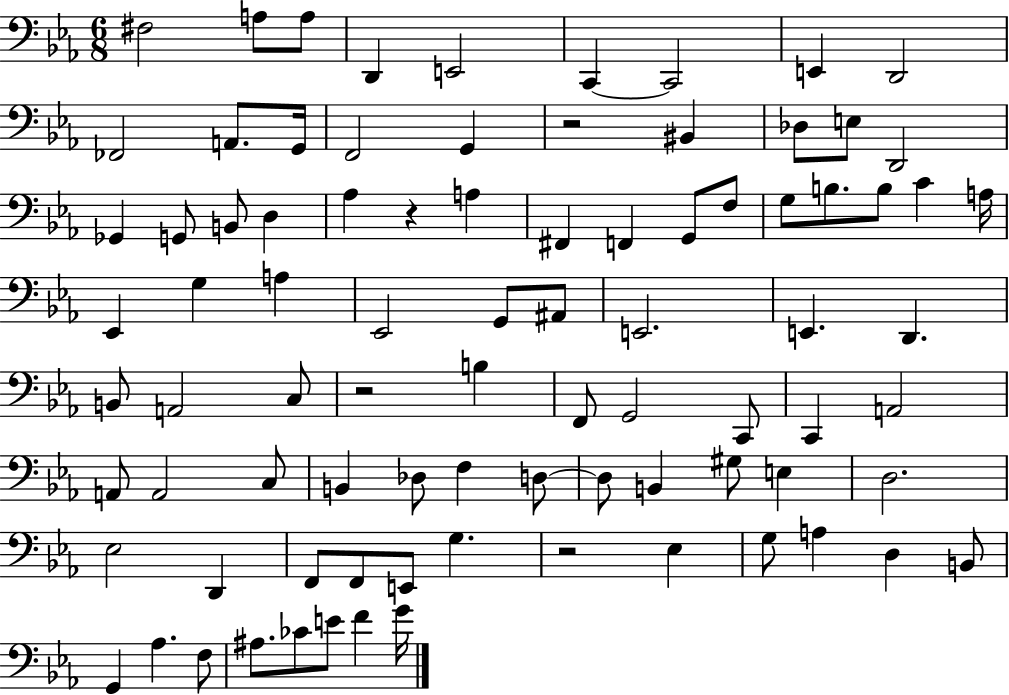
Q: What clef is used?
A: bass